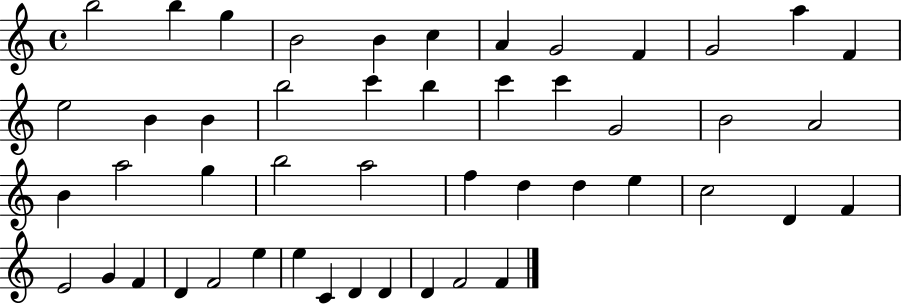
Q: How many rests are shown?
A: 0